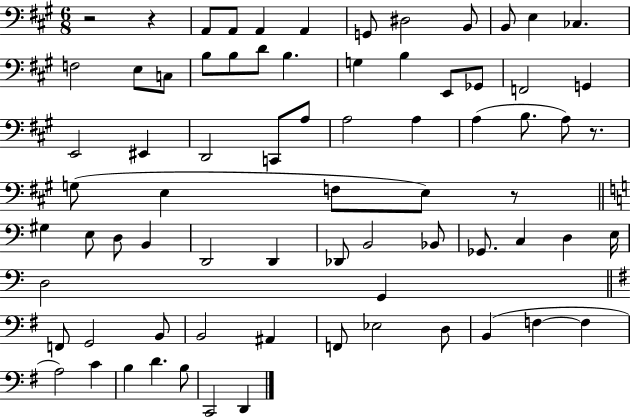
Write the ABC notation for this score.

X:1
T:
M:6/8
L:1/8
K:A clef=bass
z4 z2 | A,, A,, A,,2 A,,2 | =G,, ^D,4 B,, | B,, E,2 _C,3 |
=F,4 E, =C, | B, B, D B,3 | =G,2 B,2 E,, _G,, | =F,,4 =G,,2 |
E,,4 ^E,,2 | D,,4 =C,, A, | A,4 A,2 | (A,2 B,3/2 A,) z3/2 |
(=G, E,2 =F, E,) z ||
K:Am clef=bass
^G,2 E, D, B,,2 | D,,4 D,,2 | _D,, B,,4 _B,, | _G,,3/2 C,2 D,2 E,/2 |
D,4 G,,2 ||
K:Em clef=bass
=F,, G,,4 B,, | B,,4 ^A,,2 | =F,, _E,4 D, | (B,,2 =F,2- =F,2 |
A,4) C2 | B,2 D3 B, | C,,4 D,,2 |]